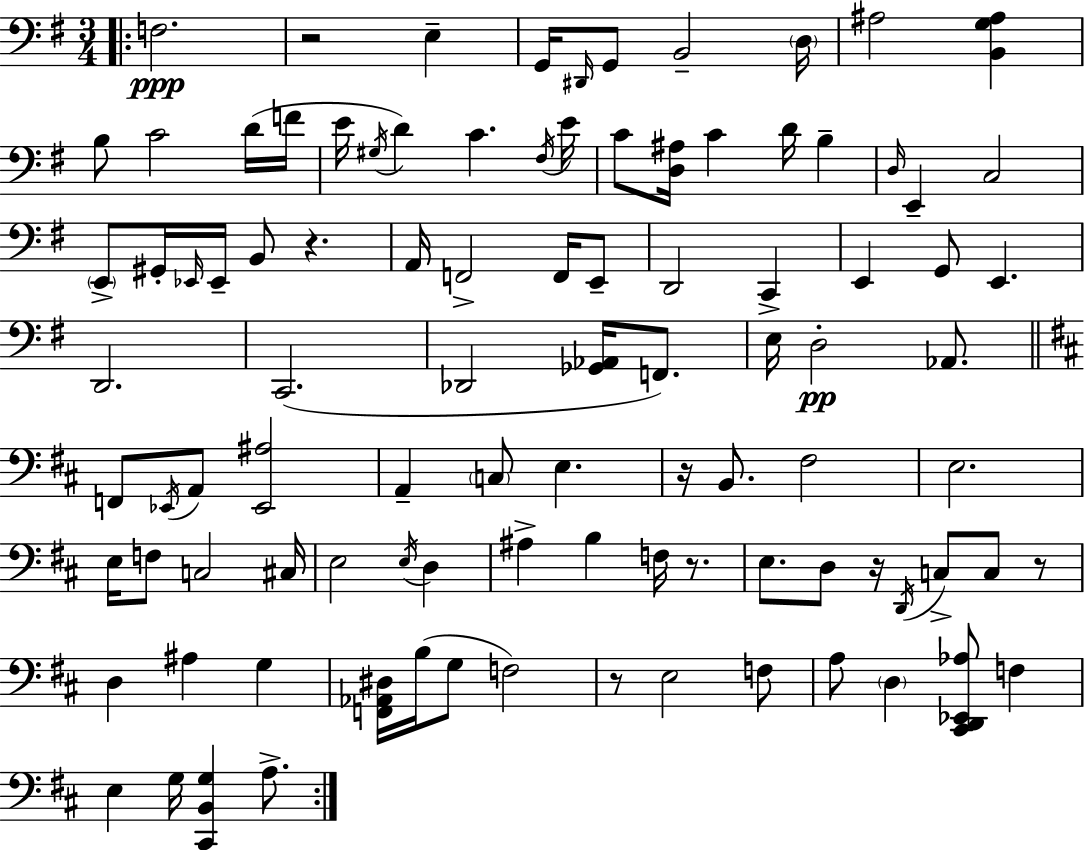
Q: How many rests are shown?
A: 7